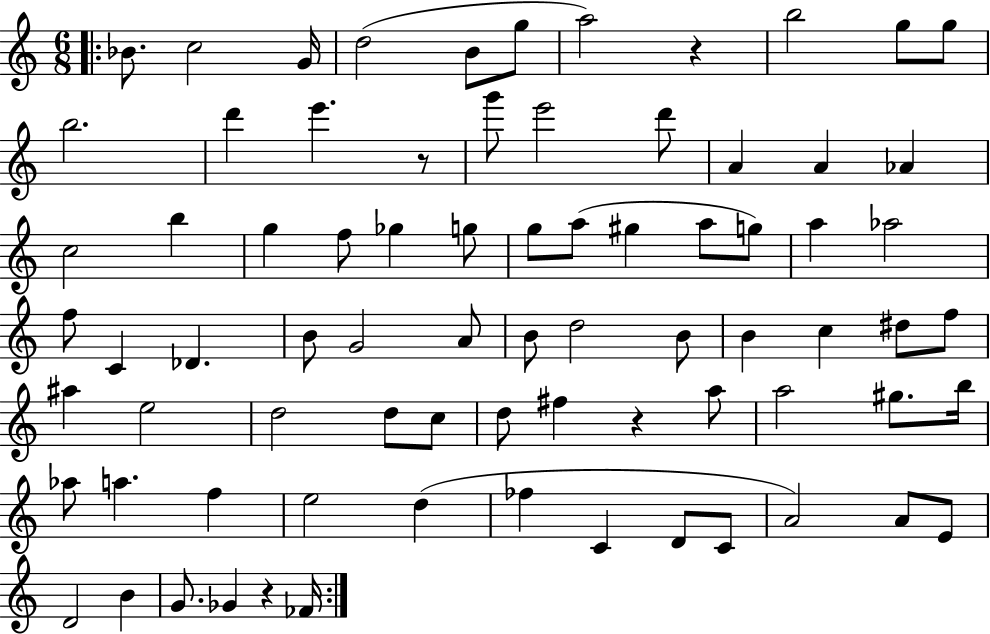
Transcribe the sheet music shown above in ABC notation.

X:1
T:
M:6/8
L:1/8
K:C
|: _B3/2 c4 G/2 | (d4 B g | a4) z2 | b4 g g |
b6 | d'2 e'3 z | g' e'4 d' | A2 A2 _A2 |
c4 b2 | g2 f _g2 =g | g (a ^g2 a =g) | a2 _a4 |
f C2 _D3 | B G4 A | B d4 B | B2 c2 ^d f |
^a2 e4 | d4 d c | d ^f2 z2 a | a4 ^g3/2 b/2 |
_a =a3 f2 | e4 (d2 | _f2 C2 D C | A4) A E |
D4 B2 | G3/2 _G2 z2 _F/2 :|